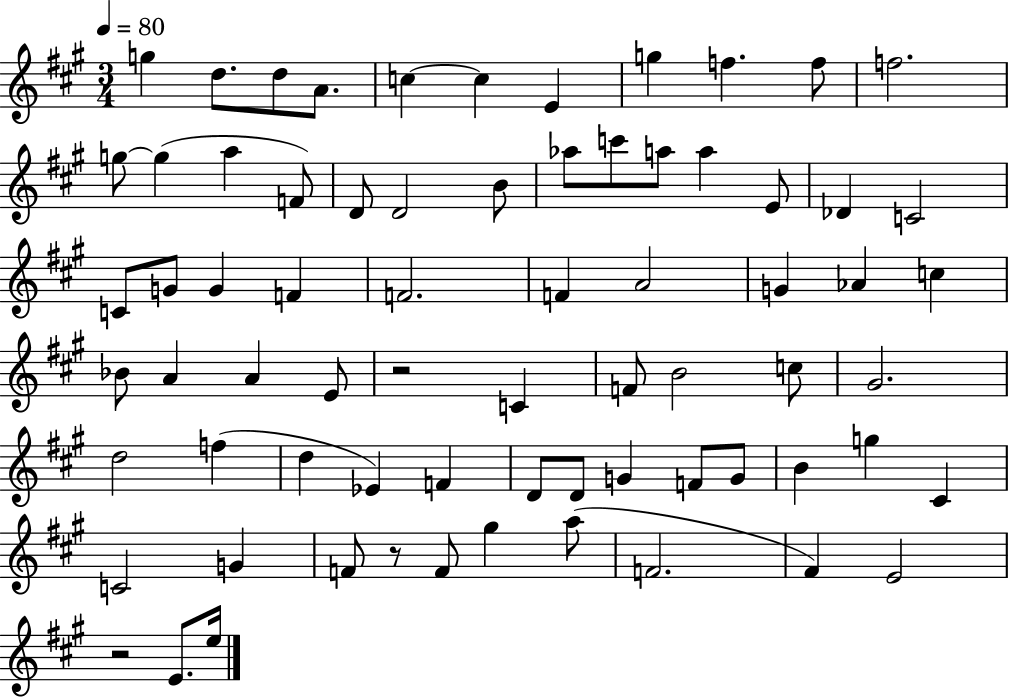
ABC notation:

X:1
T:
M:3/4
L:1/8
Q:1/4=80
K:A
=g2 d3/2 d A3/2 | =c2- =c2 E2 | =g2 =f3 =f | =f6 |
=g- (=g2 a2 =F) | D D4 B | _a =c' =a =a2 E | _D2 =C4 |
=C =G =G2 =F2 | =F6 | =F2 A4 | =G2 _A2 =c2 |
_B A2 A2 E | z4 =C2 | =F B4 =c | G6 |
d4 (=f2 | d2 _E2) =F2 | D D =G2 =F =G | B2 =g2 C2 |
=C4 =G2 | =F z =F g2 (a | =F6 | F2) E4 |
z4 E3/2 e/2 |]